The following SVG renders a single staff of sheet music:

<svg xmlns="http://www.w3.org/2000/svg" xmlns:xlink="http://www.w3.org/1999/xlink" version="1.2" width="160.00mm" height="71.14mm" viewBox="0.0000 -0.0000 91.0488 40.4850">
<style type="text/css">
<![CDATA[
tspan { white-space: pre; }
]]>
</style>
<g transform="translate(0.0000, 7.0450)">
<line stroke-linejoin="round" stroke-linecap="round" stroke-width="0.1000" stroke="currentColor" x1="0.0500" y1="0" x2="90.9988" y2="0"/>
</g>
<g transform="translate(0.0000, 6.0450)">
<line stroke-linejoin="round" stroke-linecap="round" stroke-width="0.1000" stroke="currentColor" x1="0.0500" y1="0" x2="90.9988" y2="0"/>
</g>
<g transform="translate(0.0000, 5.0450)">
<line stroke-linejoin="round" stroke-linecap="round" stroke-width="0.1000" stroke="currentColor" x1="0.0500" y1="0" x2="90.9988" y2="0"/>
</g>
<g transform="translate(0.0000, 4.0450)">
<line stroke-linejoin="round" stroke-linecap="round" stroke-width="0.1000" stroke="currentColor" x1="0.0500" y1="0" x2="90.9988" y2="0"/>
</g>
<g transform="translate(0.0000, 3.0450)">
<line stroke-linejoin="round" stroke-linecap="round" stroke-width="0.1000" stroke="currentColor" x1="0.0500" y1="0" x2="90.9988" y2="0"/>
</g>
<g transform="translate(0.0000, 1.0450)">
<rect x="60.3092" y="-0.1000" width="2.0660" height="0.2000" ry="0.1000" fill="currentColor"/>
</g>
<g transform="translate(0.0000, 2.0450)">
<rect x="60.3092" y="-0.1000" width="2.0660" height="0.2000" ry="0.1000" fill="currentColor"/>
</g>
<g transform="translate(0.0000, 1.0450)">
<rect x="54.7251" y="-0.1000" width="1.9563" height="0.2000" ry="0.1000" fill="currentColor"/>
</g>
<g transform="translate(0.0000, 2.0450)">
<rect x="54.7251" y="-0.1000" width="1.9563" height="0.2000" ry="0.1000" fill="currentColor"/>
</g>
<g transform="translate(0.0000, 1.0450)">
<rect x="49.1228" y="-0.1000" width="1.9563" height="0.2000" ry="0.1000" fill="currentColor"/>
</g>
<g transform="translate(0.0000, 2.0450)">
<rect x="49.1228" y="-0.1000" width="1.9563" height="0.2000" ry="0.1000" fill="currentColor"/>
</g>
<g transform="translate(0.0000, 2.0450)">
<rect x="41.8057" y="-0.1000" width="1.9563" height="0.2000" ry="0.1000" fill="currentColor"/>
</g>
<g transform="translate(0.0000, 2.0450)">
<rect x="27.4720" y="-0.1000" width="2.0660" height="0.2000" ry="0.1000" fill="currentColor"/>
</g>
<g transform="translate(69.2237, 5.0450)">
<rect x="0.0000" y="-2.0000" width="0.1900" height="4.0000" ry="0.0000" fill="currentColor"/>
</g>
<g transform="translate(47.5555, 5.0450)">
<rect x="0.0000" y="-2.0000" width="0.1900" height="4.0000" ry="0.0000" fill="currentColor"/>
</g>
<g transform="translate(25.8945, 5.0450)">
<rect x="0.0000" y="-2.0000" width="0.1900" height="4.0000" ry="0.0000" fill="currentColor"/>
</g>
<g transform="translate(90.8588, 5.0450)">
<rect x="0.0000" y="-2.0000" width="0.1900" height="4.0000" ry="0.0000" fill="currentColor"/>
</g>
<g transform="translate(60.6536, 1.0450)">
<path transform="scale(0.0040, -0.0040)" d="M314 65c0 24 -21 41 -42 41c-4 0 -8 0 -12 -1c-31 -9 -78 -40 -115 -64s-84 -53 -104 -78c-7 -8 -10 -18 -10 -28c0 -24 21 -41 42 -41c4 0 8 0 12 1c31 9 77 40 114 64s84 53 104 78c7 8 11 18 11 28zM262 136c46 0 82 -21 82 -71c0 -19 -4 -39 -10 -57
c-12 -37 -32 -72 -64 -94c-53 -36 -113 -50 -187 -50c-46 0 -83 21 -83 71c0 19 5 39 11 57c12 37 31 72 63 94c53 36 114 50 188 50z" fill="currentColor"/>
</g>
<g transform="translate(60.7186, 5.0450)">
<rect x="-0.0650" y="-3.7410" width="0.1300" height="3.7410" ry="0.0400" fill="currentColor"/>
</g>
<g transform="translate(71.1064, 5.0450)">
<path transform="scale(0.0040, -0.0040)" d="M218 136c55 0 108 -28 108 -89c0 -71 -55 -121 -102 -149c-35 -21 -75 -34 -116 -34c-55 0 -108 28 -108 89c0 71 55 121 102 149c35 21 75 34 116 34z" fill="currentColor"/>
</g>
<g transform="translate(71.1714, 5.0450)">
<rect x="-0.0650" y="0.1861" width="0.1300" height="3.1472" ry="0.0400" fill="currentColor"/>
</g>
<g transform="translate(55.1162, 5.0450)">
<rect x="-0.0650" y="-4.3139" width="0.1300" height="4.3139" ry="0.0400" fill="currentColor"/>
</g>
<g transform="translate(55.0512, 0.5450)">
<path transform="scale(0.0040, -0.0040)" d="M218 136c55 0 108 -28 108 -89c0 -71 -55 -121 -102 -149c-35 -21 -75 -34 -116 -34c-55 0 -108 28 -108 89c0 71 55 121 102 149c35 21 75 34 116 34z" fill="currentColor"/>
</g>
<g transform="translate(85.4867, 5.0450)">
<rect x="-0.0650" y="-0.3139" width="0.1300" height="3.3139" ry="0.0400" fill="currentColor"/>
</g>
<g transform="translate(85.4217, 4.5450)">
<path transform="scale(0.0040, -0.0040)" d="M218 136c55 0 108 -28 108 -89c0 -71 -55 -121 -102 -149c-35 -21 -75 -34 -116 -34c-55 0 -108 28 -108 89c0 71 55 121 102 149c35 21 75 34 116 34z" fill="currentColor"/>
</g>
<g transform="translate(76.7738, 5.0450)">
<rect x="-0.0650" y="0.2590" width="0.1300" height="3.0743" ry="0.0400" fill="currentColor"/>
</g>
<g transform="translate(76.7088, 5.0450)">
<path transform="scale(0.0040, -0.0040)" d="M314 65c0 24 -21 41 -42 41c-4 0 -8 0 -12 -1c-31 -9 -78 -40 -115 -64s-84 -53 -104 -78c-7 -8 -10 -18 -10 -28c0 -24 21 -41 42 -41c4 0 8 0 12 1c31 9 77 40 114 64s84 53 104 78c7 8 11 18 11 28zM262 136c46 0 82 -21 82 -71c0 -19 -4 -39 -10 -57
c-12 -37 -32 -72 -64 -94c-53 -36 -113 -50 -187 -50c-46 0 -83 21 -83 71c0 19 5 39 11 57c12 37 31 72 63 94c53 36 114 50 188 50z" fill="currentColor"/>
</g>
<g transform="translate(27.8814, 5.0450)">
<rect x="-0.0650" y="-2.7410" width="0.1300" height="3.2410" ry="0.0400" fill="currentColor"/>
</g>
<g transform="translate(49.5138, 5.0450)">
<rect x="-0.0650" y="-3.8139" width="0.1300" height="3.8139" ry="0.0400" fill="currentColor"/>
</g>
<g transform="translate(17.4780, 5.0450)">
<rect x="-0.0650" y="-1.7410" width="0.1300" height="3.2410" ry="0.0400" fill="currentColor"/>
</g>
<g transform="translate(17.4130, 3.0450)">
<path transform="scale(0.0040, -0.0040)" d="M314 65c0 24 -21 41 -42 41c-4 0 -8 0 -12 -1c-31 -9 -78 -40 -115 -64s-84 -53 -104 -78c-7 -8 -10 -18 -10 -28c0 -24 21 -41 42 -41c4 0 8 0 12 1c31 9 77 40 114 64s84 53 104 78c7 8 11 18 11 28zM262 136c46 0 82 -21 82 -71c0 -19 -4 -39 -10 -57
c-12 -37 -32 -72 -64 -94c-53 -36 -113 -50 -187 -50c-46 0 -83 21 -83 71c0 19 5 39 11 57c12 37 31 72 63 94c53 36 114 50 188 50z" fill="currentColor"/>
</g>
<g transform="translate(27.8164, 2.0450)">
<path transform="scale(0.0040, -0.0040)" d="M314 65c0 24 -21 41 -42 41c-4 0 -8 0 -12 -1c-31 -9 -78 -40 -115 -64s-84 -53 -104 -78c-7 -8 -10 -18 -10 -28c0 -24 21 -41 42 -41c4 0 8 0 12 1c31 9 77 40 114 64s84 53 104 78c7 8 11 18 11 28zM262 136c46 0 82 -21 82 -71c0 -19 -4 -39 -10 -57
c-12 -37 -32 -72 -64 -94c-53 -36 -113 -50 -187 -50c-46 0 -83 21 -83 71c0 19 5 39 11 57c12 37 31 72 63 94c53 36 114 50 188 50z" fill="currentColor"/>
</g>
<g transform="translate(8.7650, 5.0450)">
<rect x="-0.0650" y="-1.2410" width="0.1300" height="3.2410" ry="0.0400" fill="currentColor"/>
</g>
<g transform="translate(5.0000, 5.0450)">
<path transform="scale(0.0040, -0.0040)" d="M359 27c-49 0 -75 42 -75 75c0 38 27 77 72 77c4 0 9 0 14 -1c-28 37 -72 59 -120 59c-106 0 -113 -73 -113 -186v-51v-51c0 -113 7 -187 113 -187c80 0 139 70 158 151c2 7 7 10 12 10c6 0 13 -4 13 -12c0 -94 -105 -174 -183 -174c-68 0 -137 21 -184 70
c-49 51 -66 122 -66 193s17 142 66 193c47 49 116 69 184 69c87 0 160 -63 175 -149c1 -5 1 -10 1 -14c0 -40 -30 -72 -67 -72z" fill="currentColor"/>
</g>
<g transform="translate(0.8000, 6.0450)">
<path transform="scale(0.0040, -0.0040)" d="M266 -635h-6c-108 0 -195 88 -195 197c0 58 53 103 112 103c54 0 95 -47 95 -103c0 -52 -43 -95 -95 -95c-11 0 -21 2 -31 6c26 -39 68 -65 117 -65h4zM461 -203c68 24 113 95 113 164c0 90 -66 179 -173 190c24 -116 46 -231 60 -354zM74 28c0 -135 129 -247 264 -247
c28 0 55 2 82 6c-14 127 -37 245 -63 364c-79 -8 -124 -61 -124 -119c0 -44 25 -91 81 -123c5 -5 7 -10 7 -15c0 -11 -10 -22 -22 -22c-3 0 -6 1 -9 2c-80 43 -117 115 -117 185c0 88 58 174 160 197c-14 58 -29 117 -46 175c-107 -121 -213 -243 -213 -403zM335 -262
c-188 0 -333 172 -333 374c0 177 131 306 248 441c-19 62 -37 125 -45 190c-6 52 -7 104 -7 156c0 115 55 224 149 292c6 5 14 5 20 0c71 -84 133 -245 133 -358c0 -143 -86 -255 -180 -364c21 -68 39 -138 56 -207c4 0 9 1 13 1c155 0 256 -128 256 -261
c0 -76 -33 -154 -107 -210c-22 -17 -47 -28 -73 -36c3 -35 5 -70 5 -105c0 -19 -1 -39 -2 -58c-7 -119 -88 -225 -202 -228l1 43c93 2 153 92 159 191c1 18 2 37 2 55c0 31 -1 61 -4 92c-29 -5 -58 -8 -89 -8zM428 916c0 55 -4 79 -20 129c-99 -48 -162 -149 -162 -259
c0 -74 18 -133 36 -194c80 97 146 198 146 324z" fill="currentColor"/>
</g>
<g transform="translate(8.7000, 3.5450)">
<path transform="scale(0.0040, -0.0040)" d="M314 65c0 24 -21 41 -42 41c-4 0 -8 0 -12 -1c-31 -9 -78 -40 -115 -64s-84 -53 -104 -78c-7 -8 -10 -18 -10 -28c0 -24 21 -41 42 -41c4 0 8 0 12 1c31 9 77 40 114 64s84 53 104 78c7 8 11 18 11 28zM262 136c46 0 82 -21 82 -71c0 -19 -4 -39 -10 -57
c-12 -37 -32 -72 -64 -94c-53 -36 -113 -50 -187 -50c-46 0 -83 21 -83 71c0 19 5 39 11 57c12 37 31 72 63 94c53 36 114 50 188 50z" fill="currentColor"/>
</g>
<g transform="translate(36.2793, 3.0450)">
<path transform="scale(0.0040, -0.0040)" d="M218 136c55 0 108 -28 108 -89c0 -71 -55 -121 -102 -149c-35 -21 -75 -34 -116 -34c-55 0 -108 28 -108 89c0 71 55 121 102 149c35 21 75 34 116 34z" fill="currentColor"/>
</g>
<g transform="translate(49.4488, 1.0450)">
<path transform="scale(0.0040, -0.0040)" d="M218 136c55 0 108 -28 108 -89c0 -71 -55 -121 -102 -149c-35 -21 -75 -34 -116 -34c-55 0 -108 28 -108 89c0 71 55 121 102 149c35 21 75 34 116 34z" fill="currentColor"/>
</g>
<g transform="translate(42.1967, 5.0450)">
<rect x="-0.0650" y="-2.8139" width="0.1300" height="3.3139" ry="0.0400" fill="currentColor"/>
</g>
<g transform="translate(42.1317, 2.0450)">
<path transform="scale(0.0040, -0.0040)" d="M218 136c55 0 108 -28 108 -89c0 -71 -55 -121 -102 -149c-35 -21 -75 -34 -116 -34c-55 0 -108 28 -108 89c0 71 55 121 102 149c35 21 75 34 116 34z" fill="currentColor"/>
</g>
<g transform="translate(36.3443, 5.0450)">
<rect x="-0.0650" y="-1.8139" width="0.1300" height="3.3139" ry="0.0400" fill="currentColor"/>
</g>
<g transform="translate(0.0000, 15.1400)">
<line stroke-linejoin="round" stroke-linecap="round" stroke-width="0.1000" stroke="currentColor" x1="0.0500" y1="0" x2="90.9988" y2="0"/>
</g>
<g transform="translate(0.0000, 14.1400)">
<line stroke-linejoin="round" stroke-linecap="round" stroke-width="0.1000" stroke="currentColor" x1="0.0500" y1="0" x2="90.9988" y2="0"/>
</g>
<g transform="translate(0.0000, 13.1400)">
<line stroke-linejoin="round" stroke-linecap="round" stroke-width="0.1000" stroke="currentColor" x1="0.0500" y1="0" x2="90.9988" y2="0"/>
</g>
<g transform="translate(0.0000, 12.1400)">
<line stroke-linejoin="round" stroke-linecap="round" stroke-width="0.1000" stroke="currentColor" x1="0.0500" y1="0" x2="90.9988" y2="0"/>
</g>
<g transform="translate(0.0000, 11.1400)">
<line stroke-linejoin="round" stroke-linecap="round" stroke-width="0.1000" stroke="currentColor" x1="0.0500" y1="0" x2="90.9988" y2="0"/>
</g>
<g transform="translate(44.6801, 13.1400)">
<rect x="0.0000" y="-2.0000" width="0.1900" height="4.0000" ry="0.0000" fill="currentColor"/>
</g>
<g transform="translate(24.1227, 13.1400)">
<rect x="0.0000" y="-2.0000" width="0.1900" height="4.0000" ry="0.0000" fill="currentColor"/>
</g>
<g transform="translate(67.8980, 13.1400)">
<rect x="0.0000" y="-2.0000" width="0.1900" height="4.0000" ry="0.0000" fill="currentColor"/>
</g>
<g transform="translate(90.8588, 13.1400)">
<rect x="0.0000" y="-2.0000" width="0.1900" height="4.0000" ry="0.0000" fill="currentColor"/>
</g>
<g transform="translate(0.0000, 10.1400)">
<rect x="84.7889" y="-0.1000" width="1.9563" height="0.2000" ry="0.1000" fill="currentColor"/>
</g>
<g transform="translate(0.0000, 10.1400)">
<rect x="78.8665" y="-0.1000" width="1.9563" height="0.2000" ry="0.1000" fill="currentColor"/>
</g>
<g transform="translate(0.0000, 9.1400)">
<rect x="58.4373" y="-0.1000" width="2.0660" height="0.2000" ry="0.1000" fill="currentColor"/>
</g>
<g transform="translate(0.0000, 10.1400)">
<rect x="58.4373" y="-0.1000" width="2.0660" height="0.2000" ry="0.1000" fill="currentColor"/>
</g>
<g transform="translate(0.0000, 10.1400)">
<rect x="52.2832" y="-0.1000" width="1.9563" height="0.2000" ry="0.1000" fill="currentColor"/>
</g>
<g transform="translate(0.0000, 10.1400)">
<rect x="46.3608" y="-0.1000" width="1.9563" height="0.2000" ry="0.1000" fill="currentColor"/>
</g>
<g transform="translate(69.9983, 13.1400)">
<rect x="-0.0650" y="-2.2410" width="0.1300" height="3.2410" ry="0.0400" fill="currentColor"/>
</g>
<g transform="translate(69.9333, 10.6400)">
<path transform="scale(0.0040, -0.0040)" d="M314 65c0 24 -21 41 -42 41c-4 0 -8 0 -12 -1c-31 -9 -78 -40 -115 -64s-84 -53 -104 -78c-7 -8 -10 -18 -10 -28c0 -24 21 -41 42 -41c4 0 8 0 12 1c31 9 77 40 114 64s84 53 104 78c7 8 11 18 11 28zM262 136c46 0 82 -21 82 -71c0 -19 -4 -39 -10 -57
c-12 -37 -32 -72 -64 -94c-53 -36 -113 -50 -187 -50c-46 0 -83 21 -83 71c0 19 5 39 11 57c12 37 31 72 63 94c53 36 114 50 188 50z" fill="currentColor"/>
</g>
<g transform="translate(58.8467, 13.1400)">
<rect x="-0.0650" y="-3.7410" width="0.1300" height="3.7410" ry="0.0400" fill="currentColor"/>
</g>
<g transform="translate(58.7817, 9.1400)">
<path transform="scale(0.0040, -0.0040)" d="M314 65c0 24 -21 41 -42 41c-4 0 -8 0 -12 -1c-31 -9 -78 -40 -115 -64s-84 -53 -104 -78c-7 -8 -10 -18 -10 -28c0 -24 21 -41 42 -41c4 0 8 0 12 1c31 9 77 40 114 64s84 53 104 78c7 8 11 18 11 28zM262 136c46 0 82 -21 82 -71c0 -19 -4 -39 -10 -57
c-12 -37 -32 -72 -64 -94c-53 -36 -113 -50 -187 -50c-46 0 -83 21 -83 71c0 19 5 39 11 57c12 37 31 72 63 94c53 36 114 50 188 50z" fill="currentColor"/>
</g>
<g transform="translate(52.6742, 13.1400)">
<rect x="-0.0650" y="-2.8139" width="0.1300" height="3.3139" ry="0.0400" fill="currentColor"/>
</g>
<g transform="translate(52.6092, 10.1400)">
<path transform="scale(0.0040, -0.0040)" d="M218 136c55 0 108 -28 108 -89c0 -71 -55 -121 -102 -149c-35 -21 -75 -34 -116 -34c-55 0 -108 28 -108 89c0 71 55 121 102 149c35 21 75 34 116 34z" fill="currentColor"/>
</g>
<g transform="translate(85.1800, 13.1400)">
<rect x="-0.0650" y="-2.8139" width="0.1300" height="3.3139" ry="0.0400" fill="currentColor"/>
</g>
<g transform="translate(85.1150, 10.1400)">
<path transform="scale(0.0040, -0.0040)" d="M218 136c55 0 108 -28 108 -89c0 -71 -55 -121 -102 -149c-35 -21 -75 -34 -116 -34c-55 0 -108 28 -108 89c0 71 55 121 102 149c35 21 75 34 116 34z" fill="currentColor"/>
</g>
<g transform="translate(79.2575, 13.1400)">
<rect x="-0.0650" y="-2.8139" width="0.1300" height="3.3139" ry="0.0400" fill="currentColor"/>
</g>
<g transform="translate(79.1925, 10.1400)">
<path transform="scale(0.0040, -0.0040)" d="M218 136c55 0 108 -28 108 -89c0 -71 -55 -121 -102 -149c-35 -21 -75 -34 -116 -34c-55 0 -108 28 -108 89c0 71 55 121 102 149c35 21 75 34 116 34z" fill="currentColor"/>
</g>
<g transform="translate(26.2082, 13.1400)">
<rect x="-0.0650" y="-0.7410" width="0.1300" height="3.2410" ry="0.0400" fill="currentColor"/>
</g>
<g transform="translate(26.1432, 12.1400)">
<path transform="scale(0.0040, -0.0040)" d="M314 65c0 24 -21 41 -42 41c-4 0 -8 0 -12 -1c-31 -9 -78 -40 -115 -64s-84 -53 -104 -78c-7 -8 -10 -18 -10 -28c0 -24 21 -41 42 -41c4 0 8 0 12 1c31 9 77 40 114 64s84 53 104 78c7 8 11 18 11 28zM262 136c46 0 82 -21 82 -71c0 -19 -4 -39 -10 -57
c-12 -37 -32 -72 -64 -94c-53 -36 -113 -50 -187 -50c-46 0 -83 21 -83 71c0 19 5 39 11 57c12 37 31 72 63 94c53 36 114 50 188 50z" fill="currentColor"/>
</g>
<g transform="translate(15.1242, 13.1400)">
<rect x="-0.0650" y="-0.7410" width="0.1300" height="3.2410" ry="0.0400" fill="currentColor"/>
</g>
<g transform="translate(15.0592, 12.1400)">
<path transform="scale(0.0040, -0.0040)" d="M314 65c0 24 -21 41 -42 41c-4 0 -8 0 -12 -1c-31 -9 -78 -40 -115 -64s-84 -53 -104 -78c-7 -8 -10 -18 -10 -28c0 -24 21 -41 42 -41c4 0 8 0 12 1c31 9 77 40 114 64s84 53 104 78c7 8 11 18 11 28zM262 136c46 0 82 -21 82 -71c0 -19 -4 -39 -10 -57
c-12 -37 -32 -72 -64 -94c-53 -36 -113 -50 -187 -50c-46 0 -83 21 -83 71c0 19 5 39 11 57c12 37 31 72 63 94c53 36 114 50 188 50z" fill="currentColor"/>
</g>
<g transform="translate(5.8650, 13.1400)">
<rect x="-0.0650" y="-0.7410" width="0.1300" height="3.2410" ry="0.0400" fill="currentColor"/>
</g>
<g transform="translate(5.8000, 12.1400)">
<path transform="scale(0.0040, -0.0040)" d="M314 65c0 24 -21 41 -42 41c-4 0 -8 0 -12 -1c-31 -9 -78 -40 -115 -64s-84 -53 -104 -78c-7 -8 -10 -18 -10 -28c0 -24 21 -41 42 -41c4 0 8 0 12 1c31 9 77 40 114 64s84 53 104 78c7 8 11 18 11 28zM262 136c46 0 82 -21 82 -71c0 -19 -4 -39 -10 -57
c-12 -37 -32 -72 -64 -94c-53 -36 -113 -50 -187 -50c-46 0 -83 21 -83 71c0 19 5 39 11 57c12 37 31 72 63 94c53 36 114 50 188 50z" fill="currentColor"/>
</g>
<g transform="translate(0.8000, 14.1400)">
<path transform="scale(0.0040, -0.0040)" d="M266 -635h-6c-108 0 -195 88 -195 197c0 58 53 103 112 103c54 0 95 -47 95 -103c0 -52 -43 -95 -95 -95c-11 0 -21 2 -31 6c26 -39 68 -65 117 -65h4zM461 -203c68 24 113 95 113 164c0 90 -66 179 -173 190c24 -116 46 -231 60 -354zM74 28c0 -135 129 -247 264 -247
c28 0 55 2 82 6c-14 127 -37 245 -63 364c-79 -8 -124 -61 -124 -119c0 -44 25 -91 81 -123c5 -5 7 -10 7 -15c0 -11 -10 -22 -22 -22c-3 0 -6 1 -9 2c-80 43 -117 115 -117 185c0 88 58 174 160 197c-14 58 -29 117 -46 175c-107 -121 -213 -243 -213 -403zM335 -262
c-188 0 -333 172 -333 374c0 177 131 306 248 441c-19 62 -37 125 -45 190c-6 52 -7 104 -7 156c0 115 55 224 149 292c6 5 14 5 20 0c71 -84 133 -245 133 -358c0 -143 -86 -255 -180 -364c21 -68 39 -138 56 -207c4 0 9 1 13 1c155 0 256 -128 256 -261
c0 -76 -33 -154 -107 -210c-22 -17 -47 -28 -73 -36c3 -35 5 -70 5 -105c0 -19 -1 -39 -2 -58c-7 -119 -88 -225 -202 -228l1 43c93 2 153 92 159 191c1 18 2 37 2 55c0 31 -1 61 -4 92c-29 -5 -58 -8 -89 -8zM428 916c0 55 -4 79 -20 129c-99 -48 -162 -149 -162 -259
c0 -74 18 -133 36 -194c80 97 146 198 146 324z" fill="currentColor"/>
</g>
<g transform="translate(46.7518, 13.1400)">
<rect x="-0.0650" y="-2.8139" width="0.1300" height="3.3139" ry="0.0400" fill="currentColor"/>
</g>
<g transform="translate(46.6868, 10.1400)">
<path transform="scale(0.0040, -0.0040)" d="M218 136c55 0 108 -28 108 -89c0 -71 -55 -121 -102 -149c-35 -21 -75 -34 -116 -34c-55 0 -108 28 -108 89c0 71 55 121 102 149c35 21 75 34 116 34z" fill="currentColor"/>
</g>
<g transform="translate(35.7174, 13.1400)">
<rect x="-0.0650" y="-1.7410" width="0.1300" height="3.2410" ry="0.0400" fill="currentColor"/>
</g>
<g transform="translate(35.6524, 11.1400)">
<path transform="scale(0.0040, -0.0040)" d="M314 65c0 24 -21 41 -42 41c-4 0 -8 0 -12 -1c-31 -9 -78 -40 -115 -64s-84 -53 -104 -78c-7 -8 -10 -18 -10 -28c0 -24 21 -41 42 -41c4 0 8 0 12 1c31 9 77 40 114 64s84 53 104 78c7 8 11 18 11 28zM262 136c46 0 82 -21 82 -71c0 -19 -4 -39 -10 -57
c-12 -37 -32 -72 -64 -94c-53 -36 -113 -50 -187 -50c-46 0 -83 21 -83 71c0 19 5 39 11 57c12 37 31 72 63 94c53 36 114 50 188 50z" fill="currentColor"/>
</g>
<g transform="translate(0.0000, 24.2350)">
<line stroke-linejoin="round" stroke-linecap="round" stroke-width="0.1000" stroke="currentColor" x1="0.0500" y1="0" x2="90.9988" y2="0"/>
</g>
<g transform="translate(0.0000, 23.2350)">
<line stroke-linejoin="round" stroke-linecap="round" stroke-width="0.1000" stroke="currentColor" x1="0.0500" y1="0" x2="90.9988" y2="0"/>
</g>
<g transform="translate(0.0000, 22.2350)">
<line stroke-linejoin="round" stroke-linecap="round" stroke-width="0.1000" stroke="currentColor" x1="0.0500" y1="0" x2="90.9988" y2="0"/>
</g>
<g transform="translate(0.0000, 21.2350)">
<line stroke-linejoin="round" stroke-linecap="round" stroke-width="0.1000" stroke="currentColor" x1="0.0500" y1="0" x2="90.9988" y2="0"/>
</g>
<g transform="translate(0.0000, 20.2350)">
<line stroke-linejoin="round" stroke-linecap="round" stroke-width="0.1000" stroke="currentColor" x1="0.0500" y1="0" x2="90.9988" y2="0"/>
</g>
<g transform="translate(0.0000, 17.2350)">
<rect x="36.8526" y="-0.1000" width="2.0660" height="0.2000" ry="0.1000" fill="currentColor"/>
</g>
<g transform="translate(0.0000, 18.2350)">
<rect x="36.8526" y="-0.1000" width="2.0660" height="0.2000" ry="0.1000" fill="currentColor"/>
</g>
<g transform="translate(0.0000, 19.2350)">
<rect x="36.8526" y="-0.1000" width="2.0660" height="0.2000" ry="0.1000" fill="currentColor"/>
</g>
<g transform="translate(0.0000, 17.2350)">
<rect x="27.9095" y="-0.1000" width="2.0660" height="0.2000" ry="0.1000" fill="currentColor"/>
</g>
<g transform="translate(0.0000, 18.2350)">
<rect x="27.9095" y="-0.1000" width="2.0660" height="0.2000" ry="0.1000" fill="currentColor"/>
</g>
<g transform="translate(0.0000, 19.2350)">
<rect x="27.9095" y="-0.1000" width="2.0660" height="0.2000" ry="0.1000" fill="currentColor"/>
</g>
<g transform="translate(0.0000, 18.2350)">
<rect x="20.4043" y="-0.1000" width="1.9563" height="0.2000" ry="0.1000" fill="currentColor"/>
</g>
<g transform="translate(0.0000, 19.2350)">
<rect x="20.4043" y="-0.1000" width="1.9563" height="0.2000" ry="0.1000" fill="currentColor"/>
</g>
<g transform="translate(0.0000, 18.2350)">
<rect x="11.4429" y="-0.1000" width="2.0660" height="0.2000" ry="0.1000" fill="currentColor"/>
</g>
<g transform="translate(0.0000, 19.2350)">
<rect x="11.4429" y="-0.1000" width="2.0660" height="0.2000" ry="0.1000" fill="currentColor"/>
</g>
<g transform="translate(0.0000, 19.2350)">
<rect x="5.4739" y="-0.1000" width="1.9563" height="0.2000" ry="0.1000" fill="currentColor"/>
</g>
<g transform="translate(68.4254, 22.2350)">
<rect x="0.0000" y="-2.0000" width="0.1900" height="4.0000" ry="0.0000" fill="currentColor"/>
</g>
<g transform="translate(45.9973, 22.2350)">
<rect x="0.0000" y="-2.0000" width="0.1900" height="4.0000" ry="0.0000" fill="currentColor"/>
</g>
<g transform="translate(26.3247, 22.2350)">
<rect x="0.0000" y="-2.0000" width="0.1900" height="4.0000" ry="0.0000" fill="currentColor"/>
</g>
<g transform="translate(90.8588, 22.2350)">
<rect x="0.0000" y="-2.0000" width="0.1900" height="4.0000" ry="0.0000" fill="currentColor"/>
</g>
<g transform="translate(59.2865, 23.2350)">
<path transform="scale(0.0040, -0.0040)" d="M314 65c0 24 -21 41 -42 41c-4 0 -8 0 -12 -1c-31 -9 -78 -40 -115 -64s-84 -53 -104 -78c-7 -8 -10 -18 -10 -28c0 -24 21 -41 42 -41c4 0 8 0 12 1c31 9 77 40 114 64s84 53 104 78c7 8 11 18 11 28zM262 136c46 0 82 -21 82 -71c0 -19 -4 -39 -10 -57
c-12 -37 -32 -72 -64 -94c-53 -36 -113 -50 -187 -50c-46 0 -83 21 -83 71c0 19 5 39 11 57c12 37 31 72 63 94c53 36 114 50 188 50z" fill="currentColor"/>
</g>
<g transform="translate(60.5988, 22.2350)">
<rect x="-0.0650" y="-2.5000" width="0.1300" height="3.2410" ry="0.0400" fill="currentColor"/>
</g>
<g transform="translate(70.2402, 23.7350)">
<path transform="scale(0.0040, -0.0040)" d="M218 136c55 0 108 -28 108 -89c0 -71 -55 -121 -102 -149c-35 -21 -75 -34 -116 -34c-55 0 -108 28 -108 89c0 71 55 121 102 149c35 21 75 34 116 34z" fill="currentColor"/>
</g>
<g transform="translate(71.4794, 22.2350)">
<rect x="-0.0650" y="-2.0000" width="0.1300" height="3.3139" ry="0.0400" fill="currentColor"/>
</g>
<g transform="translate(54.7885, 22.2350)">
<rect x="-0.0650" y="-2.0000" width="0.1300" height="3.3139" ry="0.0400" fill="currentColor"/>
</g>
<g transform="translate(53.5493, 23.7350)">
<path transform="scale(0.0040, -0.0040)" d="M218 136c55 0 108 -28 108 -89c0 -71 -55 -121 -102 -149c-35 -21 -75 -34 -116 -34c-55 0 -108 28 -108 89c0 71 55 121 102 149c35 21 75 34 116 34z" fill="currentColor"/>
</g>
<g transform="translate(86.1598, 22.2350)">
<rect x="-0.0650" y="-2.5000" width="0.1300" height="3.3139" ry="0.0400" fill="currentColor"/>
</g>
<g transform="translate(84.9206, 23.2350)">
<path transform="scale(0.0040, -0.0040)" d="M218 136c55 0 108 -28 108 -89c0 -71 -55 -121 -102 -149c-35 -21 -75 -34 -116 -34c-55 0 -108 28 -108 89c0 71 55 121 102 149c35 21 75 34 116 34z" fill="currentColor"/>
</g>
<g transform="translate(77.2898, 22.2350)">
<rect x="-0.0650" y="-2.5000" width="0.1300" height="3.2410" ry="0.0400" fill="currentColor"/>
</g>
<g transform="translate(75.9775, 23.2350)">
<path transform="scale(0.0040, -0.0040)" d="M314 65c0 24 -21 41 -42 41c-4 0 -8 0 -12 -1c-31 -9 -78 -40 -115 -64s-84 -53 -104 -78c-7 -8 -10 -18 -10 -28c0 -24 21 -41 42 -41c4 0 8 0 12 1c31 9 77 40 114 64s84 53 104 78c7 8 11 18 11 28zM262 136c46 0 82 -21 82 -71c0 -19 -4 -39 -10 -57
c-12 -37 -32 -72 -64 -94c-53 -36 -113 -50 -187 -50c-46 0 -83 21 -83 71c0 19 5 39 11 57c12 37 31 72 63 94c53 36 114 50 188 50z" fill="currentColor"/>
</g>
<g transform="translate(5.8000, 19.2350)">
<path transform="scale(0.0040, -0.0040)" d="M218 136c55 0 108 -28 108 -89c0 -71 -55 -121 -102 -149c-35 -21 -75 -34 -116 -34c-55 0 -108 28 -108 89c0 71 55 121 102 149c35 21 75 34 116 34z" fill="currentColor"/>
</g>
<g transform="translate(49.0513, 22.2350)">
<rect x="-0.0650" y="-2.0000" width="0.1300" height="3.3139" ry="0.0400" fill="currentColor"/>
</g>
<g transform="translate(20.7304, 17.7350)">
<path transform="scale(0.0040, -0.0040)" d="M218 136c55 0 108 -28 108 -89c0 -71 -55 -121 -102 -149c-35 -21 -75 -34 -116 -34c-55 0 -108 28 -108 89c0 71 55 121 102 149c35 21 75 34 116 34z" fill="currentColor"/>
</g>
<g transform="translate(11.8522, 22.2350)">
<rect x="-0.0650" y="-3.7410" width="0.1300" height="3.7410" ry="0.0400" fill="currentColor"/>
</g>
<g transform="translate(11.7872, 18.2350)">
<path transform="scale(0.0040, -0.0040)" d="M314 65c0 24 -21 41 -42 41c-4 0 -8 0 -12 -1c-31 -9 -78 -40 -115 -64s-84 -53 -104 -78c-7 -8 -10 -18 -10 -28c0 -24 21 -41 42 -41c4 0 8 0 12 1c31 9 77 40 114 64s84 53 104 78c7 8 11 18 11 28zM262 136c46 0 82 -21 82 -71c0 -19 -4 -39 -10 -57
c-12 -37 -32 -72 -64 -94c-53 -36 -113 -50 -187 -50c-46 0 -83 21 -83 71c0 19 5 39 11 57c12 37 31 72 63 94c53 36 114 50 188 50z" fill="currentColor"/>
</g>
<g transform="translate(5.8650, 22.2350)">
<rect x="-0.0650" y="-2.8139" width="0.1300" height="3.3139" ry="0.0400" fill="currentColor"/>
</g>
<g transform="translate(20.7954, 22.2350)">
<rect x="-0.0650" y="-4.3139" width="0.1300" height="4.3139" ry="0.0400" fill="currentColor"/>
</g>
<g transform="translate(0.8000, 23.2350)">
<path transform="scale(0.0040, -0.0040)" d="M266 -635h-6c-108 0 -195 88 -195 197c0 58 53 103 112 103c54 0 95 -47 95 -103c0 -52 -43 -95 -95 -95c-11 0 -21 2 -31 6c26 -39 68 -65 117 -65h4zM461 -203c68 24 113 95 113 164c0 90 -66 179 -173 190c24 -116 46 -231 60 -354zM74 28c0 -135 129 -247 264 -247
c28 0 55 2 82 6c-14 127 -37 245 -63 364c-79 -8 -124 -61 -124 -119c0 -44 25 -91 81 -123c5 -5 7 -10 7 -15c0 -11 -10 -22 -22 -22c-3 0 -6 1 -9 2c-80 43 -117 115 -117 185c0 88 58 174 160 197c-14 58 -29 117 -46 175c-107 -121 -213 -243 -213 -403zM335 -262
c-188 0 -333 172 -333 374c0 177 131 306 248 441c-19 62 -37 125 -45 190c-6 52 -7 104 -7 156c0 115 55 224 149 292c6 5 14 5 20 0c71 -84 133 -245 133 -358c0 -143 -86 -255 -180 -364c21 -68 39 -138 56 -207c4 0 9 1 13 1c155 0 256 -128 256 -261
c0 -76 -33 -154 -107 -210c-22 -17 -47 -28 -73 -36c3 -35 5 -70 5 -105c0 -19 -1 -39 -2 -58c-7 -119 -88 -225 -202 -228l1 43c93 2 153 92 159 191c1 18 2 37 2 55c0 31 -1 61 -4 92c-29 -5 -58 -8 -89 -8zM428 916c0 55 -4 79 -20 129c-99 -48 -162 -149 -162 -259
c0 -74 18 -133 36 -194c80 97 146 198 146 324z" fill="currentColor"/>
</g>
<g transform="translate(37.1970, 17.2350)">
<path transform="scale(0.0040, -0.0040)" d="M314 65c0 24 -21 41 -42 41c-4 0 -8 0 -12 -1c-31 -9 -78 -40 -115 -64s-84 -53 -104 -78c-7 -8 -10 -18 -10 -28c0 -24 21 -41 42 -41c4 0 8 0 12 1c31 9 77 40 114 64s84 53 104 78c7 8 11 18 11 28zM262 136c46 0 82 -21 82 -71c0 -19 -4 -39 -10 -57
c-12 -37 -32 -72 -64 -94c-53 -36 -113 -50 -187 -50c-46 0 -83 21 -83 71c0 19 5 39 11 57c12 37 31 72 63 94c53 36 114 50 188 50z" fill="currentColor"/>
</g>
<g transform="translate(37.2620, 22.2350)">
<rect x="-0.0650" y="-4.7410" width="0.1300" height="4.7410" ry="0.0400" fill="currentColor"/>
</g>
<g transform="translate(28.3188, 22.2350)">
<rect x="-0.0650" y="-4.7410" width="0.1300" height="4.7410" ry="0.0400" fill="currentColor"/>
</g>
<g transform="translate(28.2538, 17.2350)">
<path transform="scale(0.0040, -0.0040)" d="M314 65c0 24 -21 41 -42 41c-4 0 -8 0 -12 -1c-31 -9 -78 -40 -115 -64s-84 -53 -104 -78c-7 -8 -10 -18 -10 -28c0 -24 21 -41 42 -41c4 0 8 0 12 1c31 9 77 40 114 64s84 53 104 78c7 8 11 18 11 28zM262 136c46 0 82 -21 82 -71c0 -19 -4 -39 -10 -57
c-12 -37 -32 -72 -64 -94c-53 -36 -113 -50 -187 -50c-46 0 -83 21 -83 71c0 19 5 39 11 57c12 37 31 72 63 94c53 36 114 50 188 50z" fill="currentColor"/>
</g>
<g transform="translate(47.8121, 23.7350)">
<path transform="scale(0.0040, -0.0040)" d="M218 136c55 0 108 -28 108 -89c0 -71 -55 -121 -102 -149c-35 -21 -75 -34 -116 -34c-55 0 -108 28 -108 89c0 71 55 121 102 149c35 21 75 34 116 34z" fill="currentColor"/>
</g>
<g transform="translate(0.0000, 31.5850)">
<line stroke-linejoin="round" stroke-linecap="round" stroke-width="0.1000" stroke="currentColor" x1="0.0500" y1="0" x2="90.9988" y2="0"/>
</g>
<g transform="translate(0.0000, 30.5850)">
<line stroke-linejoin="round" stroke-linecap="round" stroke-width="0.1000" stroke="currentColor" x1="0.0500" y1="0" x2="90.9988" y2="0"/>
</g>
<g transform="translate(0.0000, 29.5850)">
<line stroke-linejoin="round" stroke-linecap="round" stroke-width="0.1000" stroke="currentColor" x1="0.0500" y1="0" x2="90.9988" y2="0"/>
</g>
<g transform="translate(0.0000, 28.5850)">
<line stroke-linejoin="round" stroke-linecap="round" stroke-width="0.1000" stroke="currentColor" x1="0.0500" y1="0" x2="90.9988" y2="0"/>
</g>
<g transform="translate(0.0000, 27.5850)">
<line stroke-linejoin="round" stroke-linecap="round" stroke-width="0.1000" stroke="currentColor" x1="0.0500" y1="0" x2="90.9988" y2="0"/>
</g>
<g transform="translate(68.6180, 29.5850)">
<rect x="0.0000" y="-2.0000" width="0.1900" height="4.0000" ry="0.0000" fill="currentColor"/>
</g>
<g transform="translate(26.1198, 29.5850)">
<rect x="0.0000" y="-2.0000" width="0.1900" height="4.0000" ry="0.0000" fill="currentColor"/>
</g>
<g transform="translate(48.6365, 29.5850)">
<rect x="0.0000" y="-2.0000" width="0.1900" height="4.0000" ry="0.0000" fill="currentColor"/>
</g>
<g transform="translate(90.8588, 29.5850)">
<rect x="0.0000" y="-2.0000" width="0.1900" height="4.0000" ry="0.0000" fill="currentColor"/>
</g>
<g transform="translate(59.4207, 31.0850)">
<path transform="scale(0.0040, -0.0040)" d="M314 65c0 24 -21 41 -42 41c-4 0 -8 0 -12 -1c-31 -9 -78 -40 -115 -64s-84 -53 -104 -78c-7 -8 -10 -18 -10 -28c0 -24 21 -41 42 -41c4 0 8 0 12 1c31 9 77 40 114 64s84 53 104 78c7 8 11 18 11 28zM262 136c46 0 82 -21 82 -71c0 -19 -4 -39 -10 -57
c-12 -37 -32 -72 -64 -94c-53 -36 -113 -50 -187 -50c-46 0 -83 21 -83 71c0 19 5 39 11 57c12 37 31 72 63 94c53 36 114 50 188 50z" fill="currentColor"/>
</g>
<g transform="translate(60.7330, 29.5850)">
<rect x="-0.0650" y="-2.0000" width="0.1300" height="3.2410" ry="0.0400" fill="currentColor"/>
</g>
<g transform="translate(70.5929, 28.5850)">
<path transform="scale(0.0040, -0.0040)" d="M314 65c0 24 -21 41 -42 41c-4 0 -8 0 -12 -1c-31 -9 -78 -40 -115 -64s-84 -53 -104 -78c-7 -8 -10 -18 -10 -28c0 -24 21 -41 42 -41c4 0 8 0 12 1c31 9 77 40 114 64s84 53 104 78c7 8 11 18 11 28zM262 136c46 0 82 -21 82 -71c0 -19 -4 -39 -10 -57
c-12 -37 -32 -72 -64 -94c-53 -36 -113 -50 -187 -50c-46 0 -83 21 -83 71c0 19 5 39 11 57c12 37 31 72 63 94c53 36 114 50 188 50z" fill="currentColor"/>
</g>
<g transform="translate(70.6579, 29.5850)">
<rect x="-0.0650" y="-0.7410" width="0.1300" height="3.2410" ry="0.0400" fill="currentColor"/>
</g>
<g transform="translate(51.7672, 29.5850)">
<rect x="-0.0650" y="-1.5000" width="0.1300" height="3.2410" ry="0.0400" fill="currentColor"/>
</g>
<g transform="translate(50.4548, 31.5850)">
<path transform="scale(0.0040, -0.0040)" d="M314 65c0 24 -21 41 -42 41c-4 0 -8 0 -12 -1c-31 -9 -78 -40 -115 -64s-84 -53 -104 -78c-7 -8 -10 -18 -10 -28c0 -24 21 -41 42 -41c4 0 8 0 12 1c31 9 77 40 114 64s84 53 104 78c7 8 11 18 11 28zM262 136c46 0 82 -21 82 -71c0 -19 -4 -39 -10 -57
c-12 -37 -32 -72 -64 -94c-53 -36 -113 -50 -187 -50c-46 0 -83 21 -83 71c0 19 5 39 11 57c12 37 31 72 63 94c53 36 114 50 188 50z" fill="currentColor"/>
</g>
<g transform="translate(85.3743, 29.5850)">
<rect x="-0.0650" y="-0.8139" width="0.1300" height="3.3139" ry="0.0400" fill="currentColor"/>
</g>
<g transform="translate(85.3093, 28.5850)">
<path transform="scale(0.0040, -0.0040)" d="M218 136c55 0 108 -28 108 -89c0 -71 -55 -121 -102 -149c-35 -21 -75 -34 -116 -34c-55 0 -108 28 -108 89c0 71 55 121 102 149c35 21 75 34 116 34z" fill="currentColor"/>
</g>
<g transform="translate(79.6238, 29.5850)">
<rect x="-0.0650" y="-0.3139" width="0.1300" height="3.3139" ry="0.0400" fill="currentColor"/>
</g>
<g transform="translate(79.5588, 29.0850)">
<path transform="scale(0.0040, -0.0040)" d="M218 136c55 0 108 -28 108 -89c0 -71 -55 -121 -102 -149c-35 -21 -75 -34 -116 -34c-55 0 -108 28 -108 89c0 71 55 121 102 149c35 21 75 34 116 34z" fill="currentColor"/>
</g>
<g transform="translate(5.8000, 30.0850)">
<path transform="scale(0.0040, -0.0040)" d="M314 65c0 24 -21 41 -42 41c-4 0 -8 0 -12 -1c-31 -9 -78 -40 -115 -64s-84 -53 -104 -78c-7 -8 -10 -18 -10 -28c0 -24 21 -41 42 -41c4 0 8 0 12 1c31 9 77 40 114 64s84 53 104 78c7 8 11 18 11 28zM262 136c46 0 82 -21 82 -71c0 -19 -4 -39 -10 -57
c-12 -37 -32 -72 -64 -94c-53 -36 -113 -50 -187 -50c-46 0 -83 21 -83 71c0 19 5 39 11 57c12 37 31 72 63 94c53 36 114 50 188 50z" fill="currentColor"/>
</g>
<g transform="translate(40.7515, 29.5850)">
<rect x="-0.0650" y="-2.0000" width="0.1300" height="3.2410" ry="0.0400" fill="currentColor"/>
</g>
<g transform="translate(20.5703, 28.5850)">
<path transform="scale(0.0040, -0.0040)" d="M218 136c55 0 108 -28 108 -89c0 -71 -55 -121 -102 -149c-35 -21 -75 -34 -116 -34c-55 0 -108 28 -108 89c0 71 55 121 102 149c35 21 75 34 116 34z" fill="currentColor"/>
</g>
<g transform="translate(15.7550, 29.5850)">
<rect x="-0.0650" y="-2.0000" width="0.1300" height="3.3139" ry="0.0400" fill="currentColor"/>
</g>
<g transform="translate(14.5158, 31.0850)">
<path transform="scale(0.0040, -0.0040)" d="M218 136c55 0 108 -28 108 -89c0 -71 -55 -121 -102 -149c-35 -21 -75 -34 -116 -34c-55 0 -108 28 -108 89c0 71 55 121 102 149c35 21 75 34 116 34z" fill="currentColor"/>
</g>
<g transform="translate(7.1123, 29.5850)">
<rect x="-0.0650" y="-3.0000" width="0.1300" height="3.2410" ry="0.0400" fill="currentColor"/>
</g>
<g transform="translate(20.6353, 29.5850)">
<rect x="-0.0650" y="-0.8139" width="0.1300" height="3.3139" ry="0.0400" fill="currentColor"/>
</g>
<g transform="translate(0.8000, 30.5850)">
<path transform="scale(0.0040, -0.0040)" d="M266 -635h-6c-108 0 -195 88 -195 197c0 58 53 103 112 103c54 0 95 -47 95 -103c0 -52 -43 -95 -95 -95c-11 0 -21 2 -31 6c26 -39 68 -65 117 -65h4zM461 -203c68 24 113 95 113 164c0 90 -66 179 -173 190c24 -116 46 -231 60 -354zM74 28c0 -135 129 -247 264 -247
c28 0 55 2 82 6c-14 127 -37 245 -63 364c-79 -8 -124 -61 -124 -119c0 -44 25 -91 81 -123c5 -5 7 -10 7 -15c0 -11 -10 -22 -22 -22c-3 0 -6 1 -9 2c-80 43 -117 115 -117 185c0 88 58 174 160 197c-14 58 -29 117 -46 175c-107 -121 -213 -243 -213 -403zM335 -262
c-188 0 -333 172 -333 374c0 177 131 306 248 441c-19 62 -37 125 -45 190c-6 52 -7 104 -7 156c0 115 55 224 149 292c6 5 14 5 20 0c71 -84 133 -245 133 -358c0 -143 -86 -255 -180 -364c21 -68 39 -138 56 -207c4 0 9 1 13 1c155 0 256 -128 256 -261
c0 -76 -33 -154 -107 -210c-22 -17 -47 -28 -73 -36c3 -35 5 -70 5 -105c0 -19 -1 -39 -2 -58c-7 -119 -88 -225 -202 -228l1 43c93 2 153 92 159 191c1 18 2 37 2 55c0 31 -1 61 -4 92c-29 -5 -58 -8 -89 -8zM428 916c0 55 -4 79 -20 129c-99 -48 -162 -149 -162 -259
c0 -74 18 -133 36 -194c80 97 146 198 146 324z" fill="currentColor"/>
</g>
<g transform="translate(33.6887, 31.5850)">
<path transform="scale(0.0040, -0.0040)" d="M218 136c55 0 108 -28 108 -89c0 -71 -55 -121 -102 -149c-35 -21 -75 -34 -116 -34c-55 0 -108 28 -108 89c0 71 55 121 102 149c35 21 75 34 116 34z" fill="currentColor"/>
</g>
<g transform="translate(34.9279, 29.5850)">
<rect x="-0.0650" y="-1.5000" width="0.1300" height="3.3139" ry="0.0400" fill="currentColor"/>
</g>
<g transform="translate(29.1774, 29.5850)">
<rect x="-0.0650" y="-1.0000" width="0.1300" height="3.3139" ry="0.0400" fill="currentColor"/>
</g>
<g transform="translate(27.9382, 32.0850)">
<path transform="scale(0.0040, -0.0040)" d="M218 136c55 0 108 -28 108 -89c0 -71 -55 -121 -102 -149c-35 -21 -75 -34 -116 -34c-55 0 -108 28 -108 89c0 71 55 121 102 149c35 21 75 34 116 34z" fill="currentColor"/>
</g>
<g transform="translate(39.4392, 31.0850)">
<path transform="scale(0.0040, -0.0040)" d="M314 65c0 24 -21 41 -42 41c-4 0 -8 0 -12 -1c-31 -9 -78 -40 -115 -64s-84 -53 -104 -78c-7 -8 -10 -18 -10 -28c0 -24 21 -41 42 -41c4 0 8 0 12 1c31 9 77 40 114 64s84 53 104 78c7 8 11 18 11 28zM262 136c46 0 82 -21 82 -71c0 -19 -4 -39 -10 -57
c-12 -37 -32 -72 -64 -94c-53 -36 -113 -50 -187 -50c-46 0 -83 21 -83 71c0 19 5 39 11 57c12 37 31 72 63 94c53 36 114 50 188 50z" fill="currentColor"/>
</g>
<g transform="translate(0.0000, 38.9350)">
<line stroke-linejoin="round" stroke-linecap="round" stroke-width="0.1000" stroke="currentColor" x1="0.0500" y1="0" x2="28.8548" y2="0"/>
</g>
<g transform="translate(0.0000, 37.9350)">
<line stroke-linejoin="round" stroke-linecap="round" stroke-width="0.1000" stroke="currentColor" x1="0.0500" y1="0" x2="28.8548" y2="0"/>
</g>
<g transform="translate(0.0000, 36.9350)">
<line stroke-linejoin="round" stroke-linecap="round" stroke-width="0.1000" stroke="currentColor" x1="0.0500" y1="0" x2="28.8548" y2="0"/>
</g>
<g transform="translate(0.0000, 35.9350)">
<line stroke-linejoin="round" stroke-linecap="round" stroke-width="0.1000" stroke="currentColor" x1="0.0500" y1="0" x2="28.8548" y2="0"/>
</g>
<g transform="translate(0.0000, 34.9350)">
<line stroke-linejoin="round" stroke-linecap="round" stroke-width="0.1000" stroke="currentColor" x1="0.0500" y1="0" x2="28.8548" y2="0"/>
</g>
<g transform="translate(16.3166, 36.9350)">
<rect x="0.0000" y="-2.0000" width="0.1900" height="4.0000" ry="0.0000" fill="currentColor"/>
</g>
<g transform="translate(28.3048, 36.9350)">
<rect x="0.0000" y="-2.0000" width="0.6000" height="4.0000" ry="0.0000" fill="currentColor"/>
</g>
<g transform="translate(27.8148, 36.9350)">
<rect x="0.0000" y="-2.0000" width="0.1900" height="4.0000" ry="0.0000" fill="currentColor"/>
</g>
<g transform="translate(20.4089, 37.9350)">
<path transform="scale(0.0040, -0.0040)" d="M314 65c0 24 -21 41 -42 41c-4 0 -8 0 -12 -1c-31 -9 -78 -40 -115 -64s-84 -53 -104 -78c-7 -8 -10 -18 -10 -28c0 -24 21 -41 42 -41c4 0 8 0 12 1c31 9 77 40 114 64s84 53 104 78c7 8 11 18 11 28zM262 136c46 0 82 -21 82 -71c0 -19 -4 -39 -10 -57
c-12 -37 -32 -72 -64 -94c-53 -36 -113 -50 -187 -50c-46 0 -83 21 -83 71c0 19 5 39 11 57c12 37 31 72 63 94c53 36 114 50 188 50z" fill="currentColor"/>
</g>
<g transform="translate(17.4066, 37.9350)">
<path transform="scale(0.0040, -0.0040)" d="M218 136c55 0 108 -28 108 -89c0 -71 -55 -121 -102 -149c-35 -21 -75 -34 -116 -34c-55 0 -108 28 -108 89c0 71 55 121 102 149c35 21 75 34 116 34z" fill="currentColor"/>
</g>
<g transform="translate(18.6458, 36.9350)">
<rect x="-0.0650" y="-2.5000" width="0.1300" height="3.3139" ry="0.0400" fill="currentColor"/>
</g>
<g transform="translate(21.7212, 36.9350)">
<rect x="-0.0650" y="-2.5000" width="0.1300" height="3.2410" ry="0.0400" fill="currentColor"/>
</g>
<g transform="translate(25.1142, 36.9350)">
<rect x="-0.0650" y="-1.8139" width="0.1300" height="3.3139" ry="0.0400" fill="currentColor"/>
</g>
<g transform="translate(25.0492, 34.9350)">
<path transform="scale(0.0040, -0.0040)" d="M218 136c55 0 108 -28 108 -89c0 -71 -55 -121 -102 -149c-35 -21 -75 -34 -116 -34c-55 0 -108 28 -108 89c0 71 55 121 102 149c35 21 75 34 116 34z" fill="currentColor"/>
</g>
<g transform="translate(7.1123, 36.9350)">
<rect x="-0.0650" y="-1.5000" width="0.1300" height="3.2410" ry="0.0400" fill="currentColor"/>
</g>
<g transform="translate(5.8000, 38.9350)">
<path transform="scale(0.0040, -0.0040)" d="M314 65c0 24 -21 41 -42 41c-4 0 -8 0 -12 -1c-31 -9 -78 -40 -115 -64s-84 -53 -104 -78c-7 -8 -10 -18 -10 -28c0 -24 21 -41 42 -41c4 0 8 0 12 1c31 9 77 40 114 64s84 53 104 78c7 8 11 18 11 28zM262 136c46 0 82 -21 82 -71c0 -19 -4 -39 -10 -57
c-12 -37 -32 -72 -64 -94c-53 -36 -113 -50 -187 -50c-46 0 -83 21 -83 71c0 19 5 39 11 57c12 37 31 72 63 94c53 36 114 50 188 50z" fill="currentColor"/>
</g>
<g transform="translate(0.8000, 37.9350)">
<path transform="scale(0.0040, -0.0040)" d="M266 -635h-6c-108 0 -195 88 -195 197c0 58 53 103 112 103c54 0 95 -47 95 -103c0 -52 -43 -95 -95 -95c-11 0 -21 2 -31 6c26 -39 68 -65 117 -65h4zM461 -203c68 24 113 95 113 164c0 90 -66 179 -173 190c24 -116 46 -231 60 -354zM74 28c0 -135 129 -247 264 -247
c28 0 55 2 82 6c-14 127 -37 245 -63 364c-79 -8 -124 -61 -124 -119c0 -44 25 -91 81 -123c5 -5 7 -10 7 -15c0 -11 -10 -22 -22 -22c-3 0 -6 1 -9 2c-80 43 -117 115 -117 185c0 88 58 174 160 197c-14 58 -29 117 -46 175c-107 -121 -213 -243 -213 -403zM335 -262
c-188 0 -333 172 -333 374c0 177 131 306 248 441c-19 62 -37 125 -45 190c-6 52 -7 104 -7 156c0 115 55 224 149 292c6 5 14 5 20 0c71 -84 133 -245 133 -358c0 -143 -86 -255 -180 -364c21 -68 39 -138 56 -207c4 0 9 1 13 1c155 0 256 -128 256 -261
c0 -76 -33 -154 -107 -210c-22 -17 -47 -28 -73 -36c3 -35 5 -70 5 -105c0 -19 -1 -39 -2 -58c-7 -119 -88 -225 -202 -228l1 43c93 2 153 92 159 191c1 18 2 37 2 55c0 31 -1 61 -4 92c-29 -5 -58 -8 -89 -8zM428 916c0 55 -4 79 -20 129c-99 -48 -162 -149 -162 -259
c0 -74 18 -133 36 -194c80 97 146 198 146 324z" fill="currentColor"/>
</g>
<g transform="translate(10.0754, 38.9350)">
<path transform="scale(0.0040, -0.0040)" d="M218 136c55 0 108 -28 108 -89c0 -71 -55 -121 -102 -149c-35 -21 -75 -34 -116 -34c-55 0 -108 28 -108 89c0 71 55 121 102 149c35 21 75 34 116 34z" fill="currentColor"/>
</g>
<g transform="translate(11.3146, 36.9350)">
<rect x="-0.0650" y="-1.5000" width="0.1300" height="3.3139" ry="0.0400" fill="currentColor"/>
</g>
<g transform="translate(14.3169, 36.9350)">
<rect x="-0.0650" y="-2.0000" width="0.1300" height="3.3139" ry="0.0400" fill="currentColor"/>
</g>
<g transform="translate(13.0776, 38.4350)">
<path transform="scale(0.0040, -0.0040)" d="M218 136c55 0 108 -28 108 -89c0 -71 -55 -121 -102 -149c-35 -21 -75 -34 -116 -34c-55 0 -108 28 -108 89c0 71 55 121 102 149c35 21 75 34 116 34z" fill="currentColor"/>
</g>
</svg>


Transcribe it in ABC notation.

X:1
T:
M:C
L:1/8
K:C
e4 f4 | a4 f2 a2 | c'2 d'2 c'4 | B2 B4 c2 |
d4 d4 | d4 f4 | a2 a2 c'4 | g4 a2 a2 |
a2 c'4 d'2 | e'4 e'4 | F2 F2 G4 | F2 G4 G2 |
A4 F2 d2 | D2 E2 F4 | E4 F4 | d4 c2 d2 |
E4 E2 F2 | G2 G4 f2 |]